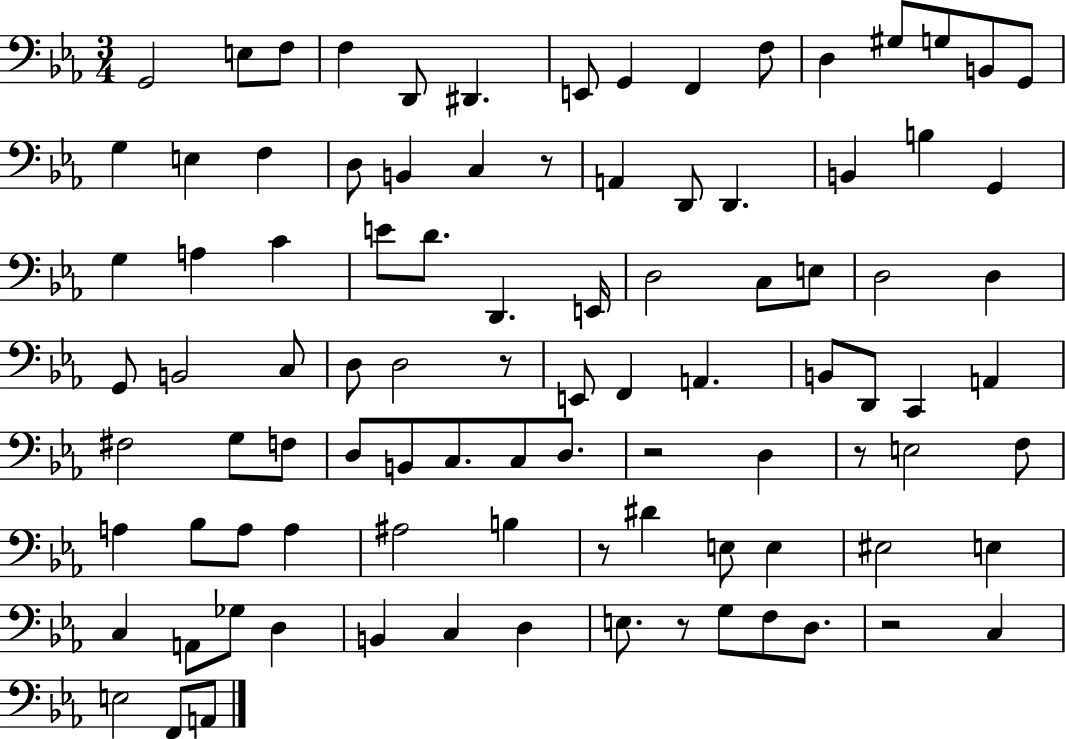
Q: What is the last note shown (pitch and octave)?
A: A2